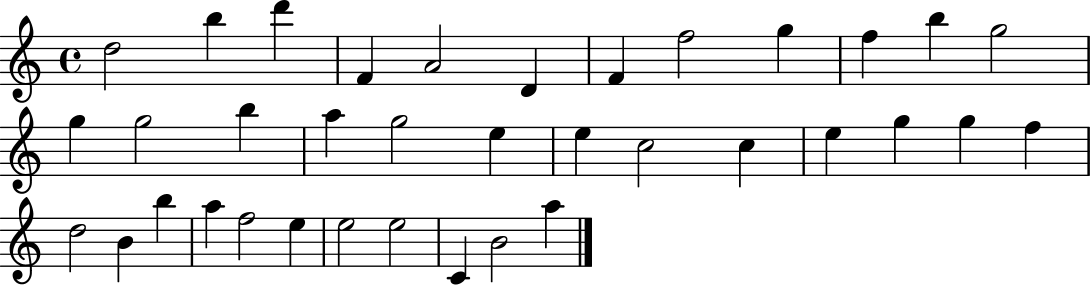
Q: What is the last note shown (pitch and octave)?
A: A5